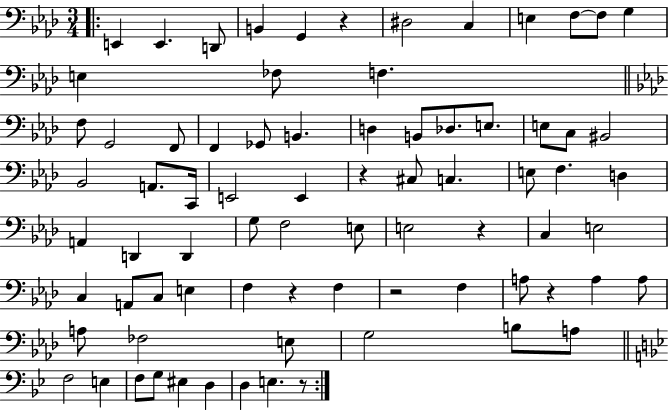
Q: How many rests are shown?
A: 7